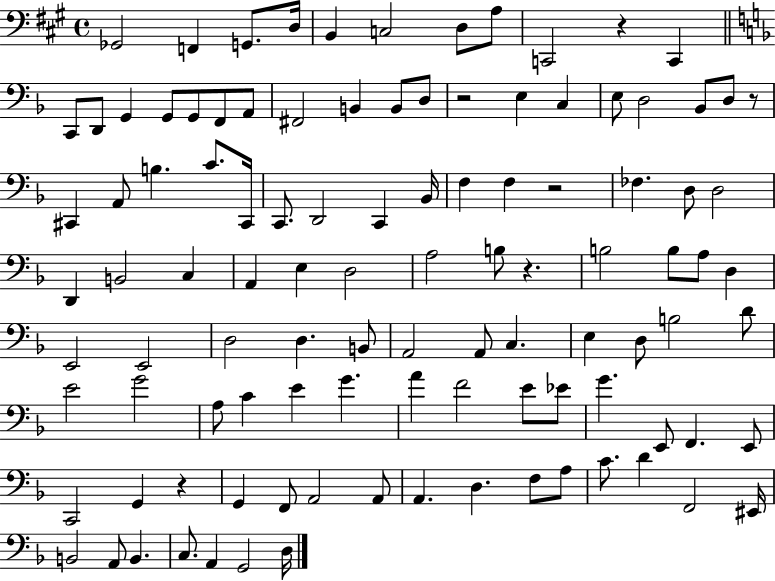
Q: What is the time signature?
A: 4/4